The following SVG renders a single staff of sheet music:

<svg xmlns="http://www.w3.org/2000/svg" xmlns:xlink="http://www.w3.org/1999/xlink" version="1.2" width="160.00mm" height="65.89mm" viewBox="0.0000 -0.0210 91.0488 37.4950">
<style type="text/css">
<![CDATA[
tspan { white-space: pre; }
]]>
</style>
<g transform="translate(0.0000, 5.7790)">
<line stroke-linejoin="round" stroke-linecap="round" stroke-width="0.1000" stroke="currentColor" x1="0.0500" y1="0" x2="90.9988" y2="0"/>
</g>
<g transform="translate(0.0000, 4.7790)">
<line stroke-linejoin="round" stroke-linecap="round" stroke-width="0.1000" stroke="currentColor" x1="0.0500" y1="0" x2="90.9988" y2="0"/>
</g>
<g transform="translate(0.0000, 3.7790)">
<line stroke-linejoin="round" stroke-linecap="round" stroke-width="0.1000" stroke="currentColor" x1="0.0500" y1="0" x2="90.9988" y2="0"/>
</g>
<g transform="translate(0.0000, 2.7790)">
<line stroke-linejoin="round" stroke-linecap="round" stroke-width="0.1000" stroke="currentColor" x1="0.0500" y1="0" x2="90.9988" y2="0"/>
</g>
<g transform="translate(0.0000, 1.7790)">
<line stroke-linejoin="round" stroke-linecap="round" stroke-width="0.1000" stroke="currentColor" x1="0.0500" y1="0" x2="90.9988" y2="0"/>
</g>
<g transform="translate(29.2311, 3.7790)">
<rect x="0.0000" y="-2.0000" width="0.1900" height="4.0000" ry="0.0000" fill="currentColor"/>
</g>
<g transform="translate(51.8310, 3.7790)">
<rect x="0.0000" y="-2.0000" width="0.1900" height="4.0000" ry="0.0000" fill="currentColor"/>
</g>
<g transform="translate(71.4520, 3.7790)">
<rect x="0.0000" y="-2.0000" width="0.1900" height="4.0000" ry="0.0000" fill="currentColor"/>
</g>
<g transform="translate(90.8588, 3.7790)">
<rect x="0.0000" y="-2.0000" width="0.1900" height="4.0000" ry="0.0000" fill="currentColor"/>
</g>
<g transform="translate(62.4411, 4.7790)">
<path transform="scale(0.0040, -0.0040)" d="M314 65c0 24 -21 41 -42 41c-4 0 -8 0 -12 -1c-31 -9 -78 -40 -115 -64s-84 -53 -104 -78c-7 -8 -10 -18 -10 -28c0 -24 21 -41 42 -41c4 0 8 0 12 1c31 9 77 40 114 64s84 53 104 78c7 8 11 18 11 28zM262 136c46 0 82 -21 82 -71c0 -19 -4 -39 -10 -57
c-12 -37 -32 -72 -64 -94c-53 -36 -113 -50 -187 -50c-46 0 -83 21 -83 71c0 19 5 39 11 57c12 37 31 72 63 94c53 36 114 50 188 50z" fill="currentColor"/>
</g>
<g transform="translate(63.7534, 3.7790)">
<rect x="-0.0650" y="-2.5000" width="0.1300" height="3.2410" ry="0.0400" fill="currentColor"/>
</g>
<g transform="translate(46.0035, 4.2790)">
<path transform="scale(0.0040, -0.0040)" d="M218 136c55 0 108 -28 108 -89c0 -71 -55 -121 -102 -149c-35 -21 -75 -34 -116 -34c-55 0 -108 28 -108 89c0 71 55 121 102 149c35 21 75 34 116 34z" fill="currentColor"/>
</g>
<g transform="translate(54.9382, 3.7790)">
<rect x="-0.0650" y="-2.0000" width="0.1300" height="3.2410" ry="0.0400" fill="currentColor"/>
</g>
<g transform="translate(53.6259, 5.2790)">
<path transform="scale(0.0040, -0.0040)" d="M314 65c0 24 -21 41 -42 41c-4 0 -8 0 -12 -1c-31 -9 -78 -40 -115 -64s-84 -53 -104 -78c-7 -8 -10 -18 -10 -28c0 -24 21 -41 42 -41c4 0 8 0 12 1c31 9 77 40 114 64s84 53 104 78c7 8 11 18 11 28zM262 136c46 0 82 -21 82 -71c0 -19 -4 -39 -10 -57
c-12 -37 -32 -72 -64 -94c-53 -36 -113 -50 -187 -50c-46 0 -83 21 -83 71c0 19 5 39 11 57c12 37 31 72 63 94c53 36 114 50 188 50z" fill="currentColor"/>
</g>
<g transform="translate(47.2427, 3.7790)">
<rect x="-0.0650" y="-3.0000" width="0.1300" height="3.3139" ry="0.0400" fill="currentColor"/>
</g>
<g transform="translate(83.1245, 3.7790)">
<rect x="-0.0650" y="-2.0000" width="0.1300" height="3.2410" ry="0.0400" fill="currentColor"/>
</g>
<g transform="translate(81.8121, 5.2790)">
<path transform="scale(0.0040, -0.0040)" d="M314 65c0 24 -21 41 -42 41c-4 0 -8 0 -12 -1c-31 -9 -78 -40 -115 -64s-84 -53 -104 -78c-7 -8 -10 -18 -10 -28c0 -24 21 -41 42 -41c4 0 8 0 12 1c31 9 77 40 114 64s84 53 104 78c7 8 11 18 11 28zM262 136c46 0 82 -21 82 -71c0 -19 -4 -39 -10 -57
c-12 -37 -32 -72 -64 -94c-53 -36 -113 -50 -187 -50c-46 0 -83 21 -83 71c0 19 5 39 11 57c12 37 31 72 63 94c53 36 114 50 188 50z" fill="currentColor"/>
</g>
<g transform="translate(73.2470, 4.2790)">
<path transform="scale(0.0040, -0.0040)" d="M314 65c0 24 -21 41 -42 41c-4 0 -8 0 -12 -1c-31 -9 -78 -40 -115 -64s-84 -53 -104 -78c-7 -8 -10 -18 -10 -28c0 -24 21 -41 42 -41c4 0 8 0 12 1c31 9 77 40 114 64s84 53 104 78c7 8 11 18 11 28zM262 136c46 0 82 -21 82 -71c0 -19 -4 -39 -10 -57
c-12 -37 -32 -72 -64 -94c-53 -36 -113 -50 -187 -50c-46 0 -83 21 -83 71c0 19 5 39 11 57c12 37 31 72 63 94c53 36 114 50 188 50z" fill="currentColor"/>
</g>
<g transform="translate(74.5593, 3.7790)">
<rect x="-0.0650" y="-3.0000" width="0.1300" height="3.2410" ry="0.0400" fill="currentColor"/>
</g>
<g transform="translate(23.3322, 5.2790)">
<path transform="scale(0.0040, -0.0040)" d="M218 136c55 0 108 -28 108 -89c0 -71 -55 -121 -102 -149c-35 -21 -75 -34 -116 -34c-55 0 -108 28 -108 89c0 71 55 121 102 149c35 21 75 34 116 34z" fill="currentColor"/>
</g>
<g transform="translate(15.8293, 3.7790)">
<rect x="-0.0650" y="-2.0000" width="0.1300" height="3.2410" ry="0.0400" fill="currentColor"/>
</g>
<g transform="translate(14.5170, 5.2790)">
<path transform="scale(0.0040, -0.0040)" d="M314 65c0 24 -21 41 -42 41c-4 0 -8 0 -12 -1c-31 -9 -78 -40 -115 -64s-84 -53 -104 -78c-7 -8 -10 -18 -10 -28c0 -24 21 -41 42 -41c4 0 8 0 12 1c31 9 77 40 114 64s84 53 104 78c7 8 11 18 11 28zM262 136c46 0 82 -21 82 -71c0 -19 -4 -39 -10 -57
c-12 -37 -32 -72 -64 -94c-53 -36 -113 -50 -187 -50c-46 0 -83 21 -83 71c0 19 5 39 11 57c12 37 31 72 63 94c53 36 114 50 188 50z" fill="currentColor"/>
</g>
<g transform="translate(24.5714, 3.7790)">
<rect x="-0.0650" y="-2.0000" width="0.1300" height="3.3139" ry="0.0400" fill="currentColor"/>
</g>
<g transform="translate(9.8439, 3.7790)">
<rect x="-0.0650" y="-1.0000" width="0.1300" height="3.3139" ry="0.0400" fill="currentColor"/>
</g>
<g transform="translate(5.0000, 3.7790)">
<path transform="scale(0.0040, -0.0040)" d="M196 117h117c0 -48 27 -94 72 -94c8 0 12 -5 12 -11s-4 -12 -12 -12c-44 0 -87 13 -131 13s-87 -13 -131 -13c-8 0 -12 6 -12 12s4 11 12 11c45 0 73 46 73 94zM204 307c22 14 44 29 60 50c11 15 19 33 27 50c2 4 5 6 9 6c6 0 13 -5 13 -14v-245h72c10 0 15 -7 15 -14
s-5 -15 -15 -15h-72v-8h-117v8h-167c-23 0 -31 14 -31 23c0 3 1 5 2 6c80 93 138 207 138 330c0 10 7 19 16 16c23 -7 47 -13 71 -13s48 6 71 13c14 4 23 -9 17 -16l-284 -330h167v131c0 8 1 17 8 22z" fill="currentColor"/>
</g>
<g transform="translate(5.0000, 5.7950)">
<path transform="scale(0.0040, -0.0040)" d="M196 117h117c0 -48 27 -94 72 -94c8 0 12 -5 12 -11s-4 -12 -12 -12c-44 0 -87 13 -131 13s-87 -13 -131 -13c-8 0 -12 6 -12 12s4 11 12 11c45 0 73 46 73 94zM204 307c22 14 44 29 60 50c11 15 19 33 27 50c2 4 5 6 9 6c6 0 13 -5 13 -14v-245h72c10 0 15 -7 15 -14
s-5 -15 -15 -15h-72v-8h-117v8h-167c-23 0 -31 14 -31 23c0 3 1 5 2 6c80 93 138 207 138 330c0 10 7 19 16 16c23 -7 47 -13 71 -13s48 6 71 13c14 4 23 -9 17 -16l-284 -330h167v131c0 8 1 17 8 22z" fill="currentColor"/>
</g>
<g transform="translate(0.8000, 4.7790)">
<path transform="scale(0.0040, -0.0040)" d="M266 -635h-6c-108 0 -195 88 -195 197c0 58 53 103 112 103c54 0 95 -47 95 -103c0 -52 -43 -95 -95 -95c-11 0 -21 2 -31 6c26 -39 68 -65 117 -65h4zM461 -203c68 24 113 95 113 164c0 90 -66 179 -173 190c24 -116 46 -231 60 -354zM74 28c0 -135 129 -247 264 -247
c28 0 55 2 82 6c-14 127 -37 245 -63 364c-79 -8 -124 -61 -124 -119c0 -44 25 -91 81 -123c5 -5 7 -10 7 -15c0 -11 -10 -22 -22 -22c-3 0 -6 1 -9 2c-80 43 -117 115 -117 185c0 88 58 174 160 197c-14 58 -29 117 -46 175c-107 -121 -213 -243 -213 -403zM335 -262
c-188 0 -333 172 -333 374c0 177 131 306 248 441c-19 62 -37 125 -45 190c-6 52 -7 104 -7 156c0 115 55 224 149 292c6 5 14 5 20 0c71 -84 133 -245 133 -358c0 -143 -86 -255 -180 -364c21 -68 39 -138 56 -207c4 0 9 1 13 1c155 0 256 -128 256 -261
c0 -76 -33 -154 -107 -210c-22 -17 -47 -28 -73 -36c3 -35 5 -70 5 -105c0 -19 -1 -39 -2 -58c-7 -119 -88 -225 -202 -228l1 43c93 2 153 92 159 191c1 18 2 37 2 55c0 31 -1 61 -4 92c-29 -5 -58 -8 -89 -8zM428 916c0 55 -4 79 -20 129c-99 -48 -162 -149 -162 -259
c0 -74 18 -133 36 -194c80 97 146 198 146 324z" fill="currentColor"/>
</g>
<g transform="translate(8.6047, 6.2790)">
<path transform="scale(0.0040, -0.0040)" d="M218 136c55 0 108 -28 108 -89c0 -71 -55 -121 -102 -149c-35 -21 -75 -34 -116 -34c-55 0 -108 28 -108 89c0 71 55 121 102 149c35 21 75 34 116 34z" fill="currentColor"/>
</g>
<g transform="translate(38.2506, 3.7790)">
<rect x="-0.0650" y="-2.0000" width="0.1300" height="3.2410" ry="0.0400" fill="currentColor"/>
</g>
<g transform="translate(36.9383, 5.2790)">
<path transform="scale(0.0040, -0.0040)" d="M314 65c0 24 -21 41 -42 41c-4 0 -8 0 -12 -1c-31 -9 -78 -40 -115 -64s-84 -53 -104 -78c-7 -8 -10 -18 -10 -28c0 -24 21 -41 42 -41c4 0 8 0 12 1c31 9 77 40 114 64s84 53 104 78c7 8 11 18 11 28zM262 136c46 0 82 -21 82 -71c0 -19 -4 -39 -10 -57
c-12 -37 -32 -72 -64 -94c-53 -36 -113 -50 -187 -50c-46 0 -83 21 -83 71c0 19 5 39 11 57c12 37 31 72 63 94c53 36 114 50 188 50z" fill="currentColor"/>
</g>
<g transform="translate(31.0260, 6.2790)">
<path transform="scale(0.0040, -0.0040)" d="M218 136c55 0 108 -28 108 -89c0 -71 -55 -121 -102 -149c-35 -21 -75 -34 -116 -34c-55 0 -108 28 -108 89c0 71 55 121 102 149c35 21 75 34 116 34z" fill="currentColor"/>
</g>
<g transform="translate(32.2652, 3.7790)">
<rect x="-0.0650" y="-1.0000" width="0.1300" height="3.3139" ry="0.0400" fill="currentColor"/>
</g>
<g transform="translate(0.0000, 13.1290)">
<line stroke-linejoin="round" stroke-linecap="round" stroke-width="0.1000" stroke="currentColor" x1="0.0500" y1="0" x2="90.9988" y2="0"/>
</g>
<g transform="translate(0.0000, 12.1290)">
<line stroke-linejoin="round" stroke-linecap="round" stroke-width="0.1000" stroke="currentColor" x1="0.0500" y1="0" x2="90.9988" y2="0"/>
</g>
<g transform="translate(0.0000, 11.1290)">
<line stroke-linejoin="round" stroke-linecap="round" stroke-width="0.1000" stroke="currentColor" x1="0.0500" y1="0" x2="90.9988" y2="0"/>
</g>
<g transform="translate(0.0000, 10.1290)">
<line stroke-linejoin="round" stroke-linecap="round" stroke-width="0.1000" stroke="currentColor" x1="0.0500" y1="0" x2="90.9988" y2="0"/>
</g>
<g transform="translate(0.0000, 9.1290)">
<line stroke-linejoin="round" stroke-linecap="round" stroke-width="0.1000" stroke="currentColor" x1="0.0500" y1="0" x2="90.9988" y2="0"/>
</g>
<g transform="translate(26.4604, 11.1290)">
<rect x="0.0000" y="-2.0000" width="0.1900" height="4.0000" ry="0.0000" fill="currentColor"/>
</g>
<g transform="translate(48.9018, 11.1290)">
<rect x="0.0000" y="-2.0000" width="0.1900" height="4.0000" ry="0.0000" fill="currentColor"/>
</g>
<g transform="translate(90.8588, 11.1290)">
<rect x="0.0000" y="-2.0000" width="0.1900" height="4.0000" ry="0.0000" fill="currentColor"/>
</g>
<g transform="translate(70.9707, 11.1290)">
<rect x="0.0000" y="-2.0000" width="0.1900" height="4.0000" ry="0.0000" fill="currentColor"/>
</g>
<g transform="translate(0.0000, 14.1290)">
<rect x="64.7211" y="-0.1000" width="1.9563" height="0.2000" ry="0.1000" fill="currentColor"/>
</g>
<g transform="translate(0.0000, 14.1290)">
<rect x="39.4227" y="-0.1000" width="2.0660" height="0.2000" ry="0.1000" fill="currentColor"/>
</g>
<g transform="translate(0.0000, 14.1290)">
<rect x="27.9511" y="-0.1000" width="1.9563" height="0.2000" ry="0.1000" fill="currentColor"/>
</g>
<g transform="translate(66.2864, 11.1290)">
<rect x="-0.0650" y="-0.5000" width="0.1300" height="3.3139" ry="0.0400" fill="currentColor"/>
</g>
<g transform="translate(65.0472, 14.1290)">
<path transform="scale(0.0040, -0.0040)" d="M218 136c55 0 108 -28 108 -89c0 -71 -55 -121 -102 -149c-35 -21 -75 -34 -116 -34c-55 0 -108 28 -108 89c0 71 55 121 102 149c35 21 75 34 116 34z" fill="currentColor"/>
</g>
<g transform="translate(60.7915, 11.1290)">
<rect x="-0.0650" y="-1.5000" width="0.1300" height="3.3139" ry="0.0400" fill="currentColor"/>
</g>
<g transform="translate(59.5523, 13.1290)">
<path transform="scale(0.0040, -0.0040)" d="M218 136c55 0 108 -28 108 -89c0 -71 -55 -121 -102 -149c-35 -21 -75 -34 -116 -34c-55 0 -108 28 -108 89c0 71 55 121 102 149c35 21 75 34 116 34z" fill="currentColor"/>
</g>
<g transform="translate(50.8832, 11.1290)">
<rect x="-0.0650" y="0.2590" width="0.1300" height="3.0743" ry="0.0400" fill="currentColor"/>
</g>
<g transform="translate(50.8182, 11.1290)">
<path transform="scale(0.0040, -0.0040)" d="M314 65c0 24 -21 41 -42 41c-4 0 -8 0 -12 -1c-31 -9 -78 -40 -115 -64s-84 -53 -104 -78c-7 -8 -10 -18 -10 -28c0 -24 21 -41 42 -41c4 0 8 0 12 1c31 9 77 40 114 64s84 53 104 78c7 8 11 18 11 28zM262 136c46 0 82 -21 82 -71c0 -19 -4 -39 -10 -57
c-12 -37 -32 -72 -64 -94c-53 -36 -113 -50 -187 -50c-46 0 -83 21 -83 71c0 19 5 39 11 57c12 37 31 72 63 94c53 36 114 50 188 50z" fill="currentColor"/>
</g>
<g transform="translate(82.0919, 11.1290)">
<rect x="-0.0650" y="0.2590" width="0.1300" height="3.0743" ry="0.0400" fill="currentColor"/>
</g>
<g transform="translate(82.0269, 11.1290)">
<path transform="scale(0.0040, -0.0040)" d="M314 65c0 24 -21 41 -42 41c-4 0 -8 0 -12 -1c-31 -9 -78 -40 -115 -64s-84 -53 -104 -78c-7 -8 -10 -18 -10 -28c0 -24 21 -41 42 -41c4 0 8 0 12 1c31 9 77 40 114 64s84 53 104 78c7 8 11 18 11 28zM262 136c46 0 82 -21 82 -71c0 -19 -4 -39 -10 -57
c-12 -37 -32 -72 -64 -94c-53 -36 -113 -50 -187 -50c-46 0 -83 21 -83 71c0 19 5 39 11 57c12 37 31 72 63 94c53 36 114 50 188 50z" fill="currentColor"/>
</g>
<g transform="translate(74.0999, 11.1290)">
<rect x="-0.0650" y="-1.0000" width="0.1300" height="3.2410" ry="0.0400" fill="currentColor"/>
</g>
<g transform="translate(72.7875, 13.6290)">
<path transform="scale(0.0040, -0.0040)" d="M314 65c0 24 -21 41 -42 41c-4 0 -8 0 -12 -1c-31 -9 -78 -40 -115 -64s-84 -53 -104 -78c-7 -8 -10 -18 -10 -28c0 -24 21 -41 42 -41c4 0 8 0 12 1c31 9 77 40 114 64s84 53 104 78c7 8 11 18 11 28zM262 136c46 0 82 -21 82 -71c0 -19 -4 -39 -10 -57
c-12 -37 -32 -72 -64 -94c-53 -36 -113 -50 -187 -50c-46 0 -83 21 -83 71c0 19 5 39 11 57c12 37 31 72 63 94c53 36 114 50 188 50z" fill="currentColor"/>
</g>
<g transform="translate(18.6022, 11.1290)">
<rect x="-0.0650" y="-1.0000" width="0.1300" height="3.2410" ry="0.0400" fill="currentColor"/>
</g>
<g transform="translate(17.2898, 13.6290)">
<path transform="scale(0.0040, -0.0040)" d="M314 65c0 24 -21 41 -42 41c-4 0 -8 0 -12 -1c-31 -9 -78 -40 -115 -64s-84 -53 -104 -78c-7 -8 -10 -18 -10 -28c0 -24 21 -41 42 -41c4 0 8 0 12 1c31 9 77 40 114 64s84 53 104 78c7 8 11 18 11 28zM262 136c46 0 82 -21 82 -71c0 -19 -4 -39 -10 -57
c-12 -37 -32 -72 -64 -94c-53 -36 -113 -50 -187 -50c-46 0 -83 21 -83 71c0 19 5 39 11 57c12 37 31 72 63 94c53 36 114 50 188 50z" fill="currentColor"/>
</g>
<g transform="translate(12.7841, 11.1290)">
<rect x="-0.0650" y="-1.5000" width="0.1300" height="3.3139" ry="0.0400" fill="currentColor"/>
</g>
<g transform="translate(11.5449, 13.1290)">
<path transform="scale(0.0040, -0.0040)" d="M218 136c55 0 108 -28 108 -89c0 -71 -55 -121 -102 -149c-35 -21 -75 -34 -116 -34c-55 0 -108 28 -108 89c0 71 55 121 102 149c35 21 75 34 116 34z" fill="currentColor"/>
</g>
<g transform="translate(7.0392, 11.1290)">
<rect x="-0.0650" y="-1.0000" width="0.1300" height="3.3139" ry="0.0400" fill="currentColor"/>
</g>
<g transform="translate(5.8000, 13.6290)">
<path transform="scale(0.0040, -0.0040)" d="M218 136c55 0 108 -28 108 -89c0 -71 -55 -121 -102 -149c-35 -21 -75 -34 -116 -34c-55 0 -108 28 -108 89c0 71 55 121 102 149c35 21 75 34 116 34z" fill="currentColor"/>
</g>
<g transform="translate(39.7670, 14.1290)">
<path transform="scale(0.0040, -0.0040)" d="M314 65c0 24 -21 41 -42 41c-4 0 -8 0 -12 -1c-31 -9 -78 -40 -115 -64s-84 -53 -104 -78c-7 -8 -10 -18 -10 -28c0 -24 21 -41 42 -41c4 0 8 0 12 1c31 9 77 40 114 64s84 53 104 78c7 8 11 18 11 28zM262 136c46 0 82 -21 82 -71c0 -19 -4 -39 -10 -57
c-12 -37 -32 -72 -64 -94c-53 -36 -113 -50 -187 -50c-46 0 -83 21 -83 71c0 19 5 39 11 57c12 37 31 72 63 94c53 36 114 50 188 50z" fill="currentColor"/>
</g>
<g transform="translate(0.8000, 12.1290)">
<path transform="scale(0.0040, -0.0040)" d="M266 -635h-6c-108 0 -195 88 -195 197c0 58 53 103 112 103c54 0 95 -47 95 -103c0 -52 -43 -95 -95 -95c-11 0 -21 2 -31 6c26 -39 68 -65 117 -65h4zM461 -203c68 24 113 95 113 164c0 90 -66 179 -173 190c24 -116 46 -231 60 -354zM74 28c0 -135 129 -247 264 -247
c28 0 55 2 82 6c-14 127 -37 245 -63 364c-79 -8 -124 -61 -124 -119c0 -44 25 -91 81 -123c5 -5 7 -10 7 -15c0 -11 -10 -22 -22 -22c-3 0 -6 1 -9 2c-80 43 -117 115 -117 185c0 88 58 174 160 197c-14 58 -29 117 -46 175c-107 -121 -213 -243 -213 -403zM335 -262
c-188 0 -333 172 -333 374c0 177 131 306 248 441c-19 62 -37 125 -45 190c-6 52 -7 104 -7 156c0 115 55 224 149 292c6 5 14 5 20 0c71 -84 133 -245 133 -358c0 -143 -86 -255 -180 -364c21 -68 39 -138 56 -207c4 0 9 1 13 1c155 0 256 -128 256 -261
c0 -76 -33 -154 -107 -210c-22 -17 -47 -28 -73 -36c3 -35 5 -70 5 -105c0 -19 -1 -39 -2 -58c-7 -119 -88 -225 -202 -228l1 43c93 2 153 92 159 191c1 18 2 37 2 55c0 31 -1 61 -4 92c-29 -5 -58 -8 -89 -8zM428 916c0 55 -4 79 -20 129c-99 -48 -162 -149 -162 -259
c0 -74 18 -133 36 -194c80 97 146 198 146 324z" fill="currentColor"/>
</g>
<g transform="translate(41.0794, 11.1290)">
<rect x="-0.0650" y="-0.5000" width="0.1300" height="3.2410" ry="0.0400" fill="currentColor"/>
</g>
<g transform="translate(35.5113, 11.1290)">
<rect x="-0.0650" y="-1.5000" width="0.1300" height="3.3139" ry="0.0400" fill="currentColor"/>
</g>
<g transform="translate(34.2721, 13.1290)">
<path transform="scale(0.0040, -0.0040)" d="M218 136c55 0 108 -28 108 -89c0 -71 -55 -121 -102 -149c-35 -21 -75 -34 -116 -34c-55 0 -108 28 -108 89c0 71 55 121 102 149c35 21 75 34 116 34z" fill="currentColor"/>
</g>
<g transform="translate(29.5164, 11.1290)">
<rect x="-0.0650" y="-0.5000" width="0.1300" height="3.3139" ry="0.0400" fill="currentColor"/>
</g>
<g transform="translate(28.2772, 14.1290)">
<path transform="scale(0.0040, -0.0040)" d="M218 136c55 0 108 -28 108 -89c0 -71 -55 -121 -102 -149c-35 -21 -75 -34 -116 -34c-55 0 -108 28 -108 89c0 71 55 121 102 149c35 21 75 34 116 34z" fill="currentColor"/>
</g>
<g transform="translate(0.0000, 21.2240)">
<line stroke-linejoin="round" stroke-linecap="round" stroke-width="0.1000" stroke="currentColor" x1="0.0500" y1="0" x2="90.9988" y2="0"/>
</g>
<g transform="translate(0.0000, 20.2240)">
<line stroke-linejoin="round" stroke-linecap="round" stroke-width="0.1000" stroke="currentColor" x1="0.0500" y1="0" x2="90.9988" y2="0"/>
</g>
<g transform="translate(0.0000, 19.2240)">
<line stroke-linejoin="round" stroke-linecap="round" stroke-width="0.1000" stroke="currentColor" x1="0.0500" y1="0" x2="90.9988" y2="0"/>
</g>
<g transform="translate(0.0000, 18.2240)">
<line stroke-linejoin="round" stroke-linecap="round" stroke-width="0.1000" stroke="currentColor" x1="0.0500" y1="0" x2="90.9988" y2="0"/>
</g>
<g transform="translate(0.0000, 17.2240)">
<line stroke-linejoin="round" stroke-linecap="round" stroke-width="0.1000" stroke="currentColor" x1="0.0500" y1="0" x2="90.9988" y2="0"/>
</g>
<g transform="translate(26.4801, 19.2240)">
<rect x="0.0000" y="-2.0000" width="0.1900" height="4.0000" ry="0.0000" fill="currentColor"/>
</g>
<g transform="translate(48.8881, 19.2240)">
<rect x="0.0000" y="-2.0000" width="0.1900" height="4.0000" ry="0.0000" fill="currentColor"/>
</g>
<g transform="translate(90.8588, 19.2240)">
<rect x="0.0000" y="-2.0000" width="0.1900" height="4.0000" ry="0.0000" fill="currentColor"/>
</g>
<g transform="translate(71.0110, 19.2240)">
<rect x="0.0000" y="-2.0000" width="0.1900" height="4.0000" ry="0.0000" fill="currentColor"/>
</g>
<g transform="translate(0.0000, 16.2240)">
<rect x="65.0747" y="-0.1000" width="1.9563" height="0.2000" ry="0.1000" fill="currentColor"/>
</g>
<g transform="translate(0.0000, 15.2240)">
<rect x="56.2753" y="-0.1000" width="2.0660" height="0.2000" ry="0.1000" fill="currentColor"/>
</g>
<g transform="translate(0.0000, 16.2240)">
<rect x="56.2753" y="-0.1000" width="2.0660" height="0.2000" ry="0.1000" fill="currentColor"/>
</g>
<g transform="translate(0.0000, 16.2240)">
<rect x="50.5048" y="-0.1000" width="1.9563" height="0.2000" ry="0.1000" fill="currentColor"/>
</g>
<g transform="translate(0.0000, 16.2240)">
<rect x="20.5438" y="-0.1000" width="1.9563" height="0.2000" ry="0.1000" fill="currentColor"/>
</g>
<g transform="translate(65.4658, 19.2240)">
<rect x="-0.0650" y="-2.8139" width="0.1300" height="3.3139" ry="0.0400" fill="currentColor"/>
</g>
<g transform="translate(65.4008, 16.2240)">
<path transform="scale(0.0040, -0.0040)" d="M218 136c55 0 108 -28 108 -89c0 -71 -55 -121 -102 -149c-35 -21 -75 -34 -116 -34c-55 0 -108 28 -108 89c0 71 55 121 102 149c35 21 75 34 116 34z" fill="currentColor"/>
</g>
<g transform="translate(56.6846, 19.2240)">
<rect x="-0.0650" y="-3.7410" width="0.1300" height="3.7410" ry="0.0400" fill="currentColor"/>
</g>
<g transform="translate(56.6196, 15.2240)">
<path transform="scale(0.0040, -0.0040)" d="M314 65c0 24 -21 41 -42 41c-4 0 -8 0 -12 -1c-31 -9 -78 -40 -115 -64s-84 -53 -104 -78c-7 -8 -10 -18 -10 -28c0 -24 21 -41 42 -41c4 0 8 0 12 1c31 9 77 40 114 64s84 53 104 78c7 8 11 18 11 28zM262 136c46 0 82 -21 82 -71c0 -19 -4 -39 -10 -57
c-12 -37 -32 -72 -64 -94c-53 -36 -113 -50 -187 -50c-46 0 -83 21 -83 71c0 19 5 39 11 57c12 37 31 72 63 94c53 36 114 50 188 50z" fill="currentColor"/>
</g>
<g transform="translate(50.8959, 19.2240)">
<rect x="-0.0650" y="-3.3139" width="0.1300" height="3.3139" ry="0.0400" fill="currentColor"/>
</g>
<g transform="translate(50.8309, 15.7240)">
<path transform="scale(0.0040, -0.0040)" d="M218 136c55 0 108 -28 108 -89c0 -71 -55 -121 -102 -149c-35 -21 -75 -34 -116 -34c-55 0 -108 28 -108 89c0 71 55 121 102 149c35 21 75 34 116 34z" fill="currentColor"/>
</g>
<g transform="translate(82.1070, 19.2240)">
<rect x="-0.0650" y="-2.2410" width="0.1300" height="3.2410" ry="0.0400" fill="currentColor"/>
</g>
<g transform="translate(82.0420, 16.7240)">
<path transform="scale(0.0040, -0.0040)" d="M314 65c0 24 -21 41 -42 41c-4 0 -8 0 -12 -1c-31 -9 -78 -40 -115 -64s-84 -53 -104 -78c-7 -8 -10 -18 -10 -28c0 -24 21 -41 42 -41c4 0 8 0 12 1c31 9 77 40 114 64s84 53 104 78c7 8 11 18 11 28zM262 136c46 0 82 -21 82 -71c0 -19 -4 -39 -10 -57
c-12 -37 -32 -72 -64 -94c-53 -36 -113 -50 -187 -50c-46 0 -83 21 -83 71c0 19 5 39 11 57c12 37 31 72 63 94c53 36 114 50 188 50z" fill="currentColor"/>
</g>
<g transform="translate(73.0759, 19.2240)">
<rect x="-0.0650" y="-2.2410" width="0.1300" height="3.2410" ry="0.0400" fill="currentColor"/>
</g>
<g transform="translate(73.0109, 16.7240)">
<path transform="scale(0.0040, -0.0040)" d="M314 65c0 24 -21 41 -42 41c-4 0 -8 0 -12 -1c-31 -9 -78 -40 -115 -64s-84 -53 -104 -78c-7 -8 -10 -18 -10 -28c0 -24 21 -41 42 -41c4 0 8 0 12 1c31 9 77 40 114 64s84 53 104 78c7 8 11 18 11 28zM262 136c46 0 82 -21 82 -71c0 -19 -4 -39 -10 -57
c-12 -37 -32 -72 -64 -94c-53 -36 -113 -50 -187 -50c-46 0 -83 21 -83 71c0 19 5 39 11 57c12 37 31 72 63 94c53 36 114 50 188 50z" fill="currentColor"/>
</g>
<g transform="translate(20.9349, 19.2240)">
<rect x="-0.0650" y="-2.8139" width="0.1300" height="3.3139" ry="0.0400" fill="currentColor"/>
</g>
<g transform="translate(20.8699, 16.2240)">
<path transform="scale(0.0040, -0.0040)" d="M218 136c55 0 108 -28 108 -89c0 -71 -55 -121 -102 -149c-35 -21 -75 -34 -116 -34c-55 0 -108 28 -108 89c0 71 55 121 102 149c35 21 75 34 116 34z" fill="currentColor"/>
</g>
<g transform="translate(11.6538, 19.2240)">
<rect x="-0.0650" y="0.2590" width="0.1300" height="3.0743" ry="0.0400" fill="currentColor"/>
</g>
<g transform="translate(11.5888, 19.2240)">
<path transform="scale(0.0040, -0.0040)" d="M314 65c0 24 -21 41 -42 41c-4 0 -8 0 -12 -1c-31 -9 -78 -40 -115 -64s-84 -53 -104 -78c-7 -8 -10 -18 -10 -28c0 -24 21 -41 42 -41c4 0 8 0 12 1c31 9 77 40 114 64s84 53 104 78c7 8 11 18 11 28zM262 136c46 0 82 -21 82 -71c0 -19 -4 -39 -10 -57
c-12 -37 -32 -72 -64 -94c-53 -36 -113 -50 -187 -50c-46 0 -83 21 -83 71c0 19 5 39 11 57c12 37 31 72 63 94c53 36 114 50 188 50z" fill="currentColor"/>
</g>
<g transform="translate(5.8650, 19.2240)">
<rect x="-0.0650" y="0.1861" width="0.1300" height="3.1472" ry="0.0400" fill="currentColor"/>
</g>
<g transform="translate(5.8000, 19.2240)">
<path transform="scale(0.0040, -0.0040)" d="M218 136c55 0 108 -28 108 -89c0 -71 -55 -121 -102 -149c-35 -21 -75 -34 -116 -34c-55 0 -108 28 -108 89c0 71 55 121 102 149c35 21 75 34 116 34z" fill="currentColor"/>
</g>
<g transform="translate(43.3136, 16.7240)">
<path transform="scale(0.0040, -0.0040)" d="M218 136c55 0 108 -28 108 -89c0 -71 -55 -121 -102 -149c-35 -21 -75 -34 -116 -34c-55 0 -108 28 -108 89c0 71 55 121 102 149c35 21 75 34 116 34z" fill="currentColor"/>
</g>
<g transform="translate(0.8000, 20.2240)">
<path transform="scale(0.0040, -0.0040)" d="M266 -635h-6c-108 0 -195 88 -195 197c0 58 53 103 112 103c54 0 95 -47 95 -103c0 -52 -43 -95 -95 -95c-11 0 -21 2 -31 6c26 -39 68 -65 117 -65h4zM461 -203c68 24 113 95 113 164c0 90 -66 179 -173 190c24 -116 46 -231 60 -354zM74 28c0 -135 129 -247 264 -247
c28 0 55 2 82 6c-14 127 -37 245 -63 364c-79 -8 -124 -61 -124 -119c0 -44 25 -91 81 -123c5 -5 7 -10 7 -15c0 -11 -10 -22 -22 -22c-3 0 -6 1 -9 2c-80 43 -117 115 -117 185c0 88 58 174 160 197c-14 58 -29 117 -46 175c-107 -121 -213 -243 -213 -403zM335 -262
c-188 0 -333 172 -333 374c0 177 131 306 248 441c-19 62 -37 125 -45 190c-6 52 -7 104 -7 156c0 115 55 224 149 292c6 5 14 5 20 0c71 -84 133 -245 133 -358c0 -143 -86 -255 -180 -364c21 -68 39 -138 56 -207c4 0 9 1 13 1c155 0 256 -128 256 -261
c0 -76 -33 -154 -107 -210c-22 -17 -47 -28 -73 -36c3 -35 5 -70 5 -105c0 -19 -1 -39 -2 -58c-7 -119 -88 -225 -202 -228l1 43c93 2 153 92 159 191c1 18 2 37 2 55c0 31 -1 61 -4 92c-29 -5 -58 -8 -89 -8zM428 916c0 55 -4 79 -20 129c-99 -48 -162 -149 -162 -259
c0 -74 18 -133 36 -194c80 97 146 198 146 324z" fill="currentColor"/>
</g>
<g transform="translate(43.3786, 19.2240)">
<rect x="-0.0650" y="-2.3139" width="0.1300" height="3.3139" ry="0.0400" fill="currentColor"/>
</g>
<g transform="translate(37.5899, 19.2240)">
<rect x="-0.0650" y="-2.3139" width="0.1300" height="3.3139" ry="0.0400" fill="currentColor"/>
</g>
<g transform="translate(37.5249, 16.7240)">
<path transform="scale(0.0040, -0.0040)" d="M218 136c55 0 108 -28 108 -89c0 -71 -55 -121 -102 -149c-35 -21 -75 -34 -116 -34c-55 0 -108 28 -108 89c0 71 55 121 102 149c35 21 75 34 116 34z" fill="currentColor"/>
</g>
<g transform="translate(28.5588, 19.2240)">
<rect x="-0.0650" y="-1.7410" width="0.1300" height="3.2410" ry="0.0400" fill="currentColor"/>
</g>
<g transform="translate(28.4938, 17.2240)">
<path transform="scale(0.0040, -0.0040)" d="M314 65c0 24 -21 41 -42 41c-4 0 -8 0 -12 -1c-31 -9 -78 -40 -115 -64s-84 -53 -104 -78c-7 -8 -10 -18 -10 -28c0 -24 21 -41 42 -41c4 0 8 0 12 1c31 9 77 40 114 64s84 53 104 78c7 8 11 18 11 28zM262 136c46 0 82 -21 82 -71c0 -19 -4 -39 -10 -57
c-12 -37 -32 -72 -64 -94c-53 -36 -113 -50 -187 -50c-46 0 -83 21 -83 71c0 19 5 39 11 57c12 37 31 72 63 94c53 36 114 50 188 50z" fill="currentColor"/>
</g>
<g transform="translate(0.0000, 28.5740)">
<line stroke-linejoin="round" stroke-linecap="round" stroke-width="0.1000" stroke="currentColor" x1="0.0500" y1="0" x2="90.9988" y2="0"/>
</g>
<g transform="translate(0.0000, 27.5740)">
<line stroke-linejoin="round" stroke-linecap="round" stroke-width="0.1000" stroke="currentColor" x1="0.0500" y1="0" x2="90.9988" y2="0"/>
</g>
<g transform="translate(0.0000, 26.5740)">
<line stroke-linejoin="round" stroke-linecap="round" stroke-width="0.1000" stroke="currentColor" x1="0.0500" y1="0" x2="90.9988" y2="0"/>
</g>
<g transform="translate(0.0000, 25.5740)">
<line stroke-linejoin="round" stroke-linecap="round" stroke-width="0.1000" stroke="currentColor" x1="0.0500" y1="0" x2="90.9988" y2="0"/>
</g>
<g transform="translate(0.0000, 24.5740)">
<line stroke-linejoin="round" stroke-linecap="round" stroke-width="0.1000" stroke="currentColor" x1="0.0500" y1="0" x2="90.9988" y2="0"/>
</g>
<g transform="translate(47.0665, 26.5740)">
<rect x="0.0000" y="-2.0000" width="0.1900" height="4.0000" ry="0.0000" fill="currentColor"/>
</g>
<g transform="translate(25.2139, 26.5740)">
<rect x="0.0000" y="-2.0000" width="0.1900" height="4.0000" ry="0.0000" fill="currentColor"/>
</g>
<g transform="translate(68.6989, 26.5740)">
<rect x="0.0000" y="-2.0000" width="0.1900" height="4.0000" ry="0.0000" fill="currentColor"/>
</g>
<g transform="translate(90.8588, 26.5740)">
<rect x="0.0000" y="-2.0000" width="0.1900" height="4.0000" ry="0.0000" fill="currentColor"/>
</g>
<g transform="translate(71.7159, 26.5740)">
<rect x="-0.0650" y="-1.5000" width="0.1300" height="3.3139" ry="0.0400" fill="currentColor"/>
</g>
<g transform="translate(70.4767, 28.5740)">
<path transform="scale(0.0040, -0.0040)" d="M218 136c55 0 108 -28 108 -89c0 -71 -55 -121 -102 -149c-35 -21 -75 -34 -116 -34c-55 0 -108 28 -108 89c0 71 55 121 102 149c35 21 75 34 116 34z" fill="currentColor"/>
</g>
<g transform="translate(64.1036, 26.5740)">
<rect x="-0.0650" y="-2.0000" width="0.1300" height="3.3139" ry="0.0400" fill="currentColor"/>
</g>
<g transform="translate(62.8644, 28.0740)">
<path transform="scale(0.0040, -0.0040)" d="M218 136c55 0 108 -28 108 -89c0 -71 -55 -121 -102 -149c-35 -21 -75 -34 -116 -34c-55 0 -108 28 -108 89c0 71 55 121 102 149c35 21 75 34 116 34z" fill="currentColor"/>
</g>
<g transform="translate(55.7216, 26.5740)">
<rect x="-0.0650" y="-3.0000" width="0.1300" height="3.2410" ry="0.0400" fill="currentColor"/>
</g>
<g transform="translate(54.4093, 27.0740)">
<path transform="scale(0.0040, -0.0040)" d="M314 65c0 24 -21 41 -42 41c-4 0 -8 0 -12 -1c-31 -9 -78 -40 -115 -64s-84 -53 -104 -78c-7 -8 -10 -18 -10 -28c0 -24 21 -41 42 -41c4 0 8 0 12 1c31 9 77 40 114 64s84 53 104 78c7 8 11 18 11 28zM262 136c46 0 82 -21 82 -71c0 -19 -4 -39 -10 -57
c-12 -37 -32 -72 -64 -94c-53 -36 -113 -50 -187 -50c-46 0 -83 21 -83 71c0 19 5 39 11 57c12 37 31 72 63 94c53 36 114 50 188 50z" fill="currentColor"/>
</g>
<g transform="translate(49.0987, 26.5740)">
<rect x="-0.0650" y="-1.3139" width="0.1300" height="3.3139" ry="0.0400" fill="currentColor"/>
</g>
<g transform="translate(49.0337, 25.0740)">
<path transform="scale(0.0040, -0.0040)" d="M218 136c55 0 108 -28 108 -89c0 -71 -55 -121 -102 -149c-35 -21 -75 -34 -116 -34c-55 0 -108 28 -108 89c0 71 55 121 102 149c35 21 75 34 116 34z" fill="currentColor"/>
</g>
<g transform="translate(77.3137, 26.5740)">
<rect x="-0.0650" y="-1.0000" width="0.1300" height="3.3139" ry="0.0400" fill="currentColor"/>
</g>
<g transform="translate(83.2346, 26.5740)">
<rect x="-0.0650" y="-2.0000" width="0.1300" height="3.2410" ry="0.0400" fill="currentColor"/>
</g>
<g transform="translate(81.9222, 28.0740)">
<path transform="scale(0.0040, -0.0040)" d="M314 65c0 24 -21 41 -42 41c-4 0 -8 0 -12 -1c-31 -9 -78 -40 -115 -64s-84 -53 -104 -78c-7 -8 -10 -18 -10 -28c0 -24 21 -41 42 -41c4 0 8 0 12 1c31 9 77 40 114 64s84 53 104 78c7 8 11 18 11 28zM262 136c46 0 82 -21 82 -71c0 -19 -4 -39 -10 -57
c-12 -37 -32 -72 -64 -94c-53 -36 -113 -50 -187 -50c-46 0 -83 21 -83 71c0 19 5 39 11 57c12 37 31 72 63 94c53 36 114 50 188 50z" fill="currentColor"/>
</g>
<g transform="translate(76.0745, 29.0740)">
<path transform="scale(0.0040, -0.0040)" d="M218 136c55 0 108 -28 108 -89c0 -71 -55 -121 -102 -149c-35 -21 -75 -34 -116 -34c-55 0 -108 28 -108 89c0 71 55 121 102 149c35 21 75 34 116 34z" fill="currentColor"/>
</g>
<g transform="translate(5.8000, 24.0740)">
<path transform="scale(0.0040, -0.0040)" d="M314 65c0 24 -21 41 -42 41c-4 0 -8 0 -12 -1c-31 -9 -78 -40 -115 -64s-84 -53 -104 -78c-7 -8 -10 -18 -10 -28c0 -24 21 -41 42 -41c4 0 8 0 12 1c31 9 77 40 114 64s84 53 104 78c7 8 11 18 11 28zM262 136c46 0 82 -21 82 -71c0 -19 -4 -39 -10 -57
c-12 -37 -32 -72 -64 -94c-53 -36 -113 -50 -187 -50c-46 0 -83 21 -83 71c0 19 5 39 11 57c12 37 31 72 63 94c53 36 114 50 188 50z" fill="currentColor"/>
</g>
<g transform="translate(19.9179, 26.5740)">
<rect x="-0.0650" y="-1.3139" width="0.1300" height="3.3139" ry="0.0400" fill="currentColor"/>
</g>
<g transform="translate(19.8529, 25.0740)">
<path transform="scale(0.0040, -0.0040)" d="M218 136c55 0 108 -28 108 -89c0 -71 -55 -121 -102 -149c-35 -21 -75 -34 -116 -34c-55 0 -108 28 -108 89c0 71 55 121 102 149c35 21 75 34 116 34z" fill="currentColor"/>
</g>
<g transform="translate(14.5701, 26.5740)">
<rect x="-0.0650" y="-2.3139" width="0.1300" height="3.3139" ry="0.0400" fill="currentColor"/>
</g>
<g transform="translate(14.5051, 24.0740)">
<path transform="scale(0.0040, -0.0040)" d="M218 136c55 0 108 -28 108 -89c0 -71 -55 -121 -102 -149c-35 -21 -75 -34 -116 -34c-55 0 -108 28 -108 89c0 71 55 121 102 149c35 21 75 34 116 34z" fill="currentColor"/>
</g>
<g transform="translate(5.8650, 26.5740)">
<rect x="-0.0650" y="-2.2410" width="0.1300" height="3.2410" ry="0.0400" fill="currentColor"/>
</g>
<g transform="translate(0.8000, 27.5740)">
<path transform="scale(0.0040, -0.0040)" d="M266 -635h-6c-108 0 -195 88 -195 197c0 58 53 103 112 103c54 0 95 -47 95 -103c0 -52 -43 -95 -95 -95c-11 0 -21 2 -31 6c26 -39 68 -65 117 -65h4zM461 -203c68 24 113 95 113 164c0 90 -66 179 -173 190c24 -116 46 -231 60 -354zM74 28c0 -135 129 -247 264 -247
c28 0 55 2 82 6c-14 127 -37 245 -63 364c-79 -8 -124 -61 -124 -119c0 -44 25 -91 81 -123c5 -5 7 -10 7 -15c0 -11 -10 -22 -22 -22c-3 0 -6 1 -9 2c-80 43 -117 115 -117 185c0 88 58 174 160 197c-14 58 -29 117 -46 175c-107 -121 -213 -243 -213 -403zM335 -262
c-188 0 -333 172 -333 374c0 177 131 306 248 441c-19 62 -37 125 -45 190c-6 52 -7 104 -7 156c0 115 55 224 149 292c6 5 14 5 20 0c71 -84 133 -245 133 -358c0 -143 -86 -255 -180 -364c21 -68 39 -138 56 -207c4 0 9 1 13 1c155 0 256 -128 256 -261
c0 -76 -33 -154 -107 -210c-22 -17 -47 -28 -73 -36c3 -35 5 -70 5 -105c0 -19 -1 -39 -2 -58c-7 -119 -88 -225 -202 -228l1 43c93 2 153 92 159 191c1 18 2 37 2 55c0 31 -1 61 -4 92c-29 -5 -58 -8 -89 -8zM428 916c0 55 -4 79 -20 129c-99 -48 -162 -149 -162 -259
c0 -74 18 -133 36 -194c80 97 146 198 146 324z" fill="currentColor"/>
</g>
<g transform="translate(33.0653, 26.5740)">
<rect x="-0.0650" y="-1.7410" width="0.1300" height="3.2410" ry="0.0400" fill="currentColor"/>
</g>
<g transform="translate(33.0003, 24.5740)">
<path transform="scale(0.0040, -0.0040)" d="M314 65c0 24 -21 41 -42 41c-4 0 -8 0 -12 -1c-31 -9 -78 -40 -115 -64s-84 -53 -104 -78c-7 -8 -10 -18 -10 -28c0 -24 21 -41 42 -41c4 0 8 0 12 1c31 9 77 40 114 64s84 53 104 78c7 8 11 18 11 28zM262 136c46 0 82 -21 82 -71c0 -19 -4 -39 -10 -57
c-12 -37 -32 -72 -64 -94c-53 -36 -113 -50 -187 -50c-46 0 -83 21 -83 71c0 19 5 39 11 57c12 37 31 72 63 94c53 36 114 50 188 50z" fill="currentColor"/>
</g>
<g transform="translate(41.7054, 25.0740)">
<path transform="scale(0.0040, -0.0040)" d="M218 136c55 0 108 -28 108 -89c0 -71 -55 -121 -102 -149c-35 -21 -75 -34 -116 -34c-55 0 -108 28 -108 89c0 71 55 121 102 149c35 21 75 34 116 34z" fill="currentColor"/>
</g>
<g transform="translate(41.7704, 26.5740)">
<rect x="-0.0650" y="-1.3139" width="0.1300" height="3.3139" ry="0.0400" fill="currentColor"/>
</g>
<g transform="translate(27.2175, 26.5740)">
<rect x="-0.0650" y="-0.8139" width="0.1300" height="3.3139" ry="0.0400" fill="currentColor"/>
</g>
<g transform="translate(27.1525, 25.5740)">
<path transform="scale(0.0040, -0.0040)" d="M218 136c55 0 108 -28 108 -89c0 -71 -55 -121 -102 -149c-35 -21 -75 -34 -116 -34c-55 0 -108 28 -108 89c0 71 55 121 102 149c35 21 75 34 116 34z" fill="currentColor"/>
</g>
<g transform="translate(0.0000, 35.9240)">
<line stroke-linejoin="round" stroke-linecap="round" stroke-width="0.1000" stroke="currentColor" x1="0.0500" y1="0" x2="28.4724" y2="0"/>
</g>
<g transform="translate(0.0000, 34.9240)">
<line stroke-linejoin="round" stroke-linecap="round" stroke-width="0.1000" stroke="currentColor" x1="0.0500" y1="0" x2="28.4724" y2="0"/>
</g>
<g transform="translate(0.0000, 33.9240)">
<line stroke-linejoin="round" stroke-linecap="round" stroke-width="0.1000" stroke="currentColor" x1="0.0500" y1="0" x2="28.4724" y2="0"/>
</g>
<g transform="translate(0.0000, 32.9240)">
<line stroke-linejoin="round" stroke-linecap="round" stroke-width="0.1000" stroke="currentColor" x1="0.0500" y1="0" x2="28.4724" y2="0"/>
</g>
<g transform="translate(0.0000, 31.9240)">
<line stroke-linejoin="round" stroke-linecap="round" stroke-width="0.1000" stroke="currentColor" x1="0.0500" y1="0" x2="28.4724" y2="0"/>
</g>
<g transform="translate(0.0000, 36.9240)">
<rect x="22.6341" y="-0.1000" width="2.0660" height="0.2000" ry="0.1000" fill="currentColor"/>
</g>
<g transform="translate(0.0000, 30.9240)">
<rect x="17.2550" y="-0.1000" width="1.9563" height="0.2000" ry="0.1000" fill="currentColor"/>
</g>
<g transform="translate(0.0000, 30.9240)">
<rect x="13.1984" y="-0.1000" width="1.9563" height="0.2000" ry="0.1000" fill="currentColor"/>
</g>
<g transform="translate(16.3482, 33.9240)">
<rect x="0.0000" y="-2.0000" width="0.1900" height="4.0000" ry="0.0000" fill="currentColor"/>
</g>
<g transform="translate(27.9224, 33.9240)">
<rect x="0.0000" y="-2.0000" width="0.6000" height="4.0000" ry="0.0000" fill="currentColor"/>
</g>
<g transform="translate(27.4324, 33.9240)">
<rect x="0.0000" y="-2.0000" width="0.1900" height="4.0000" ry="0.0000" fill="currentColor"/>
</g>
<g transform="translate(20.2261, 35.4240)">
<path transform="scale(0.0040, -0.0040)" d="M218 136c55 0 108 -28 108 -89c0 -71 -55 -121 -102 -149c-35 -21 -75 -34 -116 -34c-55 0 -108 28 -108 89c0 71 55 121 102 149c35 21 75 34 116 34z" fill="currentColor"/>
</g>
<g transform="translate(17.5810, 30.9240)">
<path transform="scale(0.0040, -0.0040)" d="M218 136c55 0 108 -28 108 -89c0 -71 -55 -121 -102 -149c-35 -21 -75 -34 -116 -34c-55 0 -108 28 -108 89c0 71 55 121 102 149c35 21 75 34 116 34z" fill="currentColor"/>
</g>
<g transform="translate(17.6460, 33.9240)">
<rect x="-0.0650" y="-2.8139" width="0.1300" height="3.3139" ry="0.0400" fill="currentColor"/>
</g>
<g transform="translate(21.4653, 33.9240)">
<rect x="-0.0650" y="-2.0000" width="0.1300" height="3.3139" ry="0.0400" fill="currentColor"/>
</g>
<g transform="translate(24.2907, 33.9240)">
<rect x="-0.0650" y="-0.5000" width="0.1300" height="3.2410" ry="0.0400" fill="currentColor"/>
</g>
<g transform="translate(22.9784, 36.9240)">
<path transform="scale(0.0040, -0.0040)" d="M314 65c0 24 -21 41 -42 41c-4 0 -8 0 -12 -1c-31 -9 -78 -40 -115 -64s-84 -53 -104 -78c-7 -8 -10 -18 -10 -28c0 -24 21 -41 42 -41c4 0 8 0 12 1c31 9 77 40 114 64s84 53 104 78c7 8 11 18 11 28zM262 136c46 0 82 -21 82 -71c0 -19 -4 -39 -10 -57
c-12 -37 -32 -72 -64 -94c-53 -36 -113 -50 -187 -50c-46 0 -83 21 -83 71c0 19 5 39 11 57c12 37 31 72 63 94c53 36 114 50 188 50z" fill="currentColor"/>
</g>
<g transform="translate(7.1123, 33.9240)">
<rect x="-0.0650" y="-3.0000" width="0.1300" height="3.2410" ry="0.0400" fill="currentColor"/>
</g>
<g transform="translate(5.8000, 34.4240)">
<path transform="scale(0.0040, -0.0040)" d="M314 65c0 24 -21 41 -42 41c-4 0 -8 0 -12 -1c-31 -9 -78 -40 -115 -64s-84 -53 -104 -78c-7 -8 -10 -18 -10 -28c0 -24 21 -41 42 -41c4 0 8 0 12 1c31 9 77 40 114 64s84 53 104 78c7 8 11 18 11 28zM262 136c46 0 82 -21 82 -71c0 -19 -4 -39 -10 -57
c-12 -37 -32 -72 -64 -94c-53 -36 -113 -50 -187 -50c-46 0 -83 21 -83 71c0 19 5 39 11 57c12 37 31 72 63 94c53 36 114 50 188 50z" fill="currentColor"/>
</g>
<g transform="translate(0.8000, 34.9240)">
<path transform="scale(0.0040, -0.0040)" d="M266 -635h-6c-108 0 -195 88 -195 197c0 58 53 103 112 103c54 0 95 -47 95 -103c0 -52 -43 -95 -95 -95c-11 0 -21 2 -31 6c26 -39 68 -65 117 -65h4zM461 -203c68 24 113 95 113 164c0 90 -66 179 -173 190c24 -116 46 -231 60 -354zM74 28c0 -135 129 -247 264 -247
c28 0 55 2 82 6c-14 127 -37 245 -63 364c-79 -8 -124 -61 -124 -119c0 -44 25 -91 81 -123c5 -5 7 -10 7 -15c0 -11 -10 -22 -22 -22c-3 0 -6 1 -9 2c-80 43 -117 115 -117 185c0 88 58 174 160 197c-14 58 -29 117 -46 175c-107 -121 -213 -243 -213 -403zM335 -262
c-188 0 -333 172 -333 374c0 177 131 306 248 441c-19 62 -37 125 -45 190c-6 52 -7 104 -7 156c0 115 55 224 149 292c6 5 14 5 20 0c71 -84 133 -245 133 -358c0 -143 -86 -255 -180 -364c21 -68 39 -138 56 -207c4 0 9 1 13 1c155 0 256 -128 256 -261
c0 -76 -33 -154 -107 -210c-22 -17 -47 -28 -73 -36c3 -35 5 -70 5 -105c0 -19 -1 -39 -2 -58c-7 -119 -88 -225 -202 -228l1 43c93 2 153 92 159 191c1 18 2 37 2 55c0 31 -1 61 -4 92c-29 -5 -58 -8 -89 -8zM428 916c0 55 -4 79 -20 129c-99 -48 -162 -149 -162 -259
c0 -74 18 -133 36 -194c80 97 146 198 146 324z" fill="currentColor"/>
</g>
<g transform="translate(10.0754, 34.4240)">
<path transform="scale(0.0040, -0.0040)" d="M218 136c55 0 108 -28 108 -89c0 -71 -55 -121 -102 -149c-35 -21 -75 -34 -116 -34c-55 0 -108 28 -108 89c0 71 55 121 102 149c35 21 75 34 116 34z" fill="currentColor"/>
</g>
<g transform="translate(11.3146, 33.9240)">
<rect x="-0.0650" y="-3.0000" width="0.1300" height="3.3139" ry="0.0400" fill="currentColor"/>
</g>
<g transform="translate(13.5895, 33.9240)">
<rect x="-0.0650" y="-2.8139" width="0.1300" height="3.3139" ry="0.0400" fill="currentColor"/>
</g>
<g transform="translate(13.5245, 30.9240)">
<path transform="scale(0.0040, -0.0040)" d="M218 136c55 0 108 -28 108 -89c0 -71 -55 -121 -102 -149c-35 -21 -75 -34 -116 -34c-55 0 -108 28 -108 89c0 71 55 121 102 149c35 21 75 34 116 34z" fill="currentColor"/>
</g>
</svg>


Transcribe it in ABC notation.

X:1
T:
M:4/4
L:1/8
K:C
D2 F4 F2 | D2 F4 A2 | F4 G4 | A4 F4 |
D2 E2 D4 | C2 E2 C4 | B4 E2 C2 | D4 B4 |
B2 B4 a2 | f4 g2 g2 | b2 c'4 a2 | g4 g4 |
g4 g2 e2 | d2 f4 e2 | e2 A4 F2 | E2 D2 F4 |
A4 A2 a2 | a2 F2 C4 |]